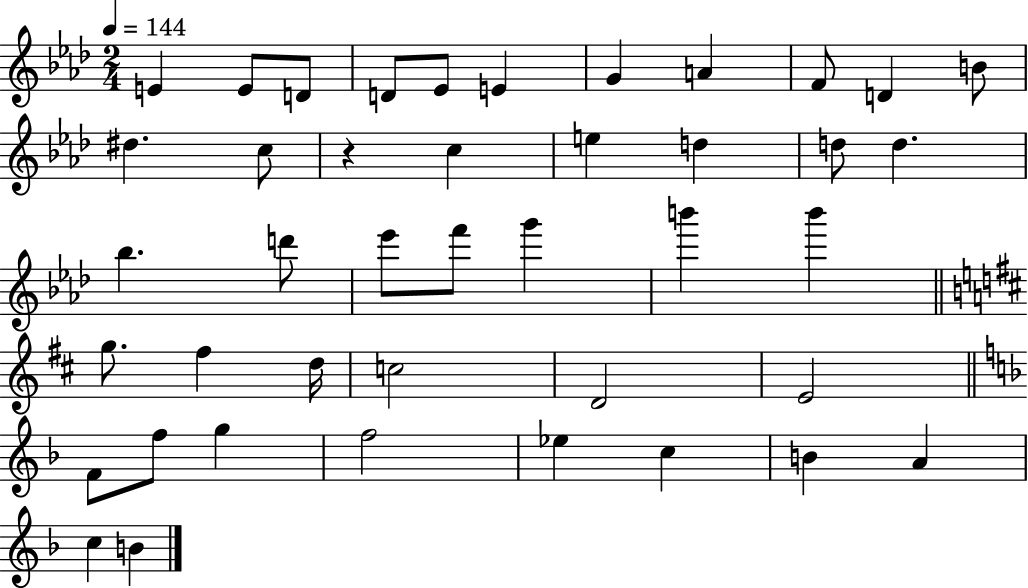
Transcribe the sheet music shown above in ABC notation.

X:1
T:
M:2/4
L:1/8
Q:1/4=144
K:Ab
=E2 =E =D | =D E =E2 | G2 =A2 | F =D2 =B |
^d3 c | z2 c2 | =e2 =d2 | =d =d3 |
b3 =d' | e' f' g'2 | =b'2 =b'2 ||
K:D
g3/2 f2 d/2 | =c4 | D4 | E4 ||
K:Dm
F f g2 | f4 | _e2 c2 | =B2 A2 |
c2 =B2 |]